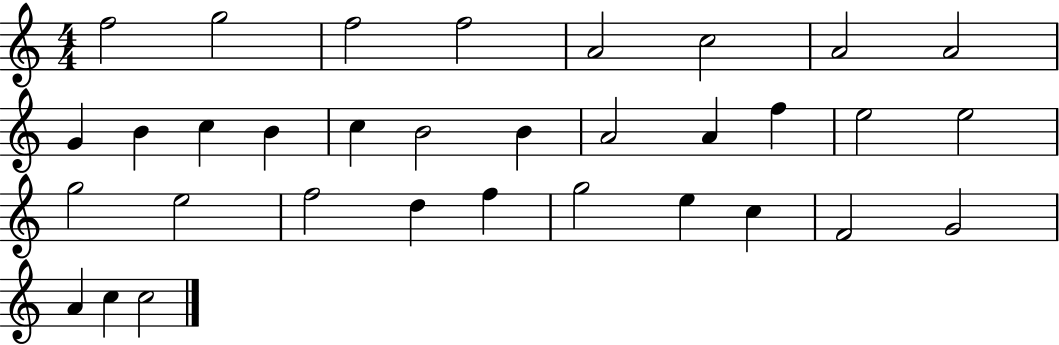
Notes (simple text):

F5/h G5/h F5/h F5/h A4/h C5/h A4/h A4/h G4/q B4/q C5/q B4/q C5/q B4/h B4/q A4/h A4/q F5/q E5/h E5/h G5/h E5/h F5/h D5/q F5/q G5/h E5/q C5/q F4/h G4/h A4/q C5/q C5/h